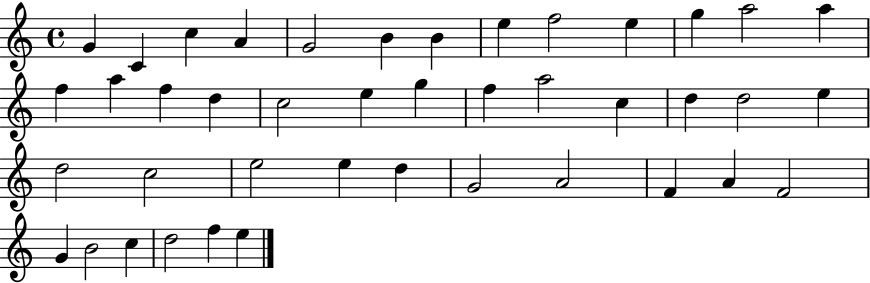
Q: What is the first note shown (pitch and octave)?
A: G4